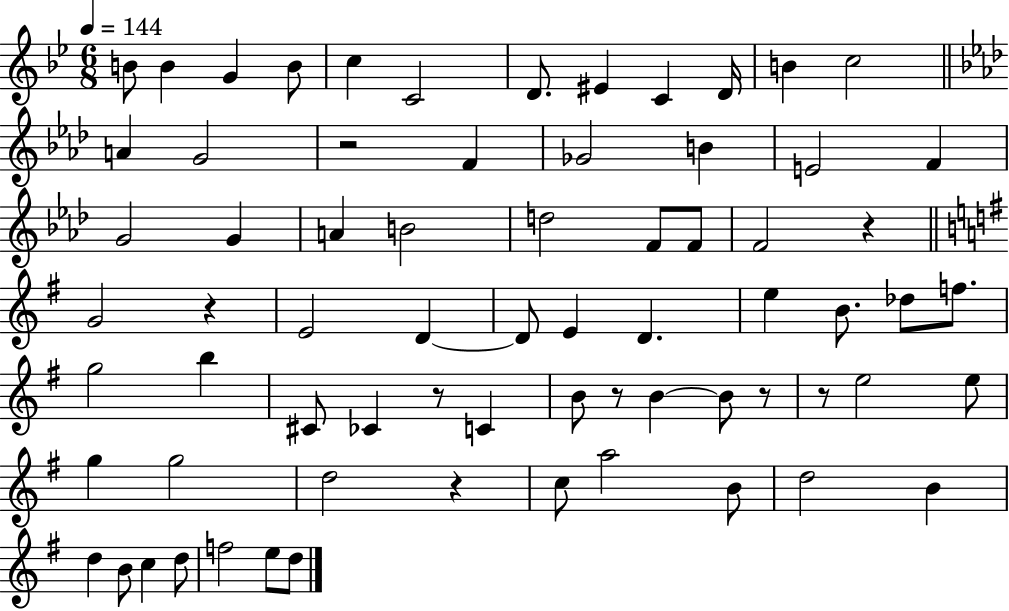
B4/e B4/q G4/q B4/e C5/q C4/h D4/e. E#4/q C4/q D4/s B4/q C5/h A4/q G4/h R/h F4/q Gb4/h B4/q E4/h F4/q G4/h G4/q A4/q B4/h D5/h F4/e F4/e F4/h R/q G4/h R/q E4/h D4/q D4/e E4/q D4/q. E5/q B4/e. Db5/e F5/e. G5/h B5/q C#4/e Cb4/q R/e C4/q B4/e R/e B4/q B4/e R/e R/e E5/h E5/e G5/q G5/h D5/h R/q C5/e A5/h B4/e D5/h B4/q D5/q B4/e C5/q D5/e F5/h E5/e D5/e